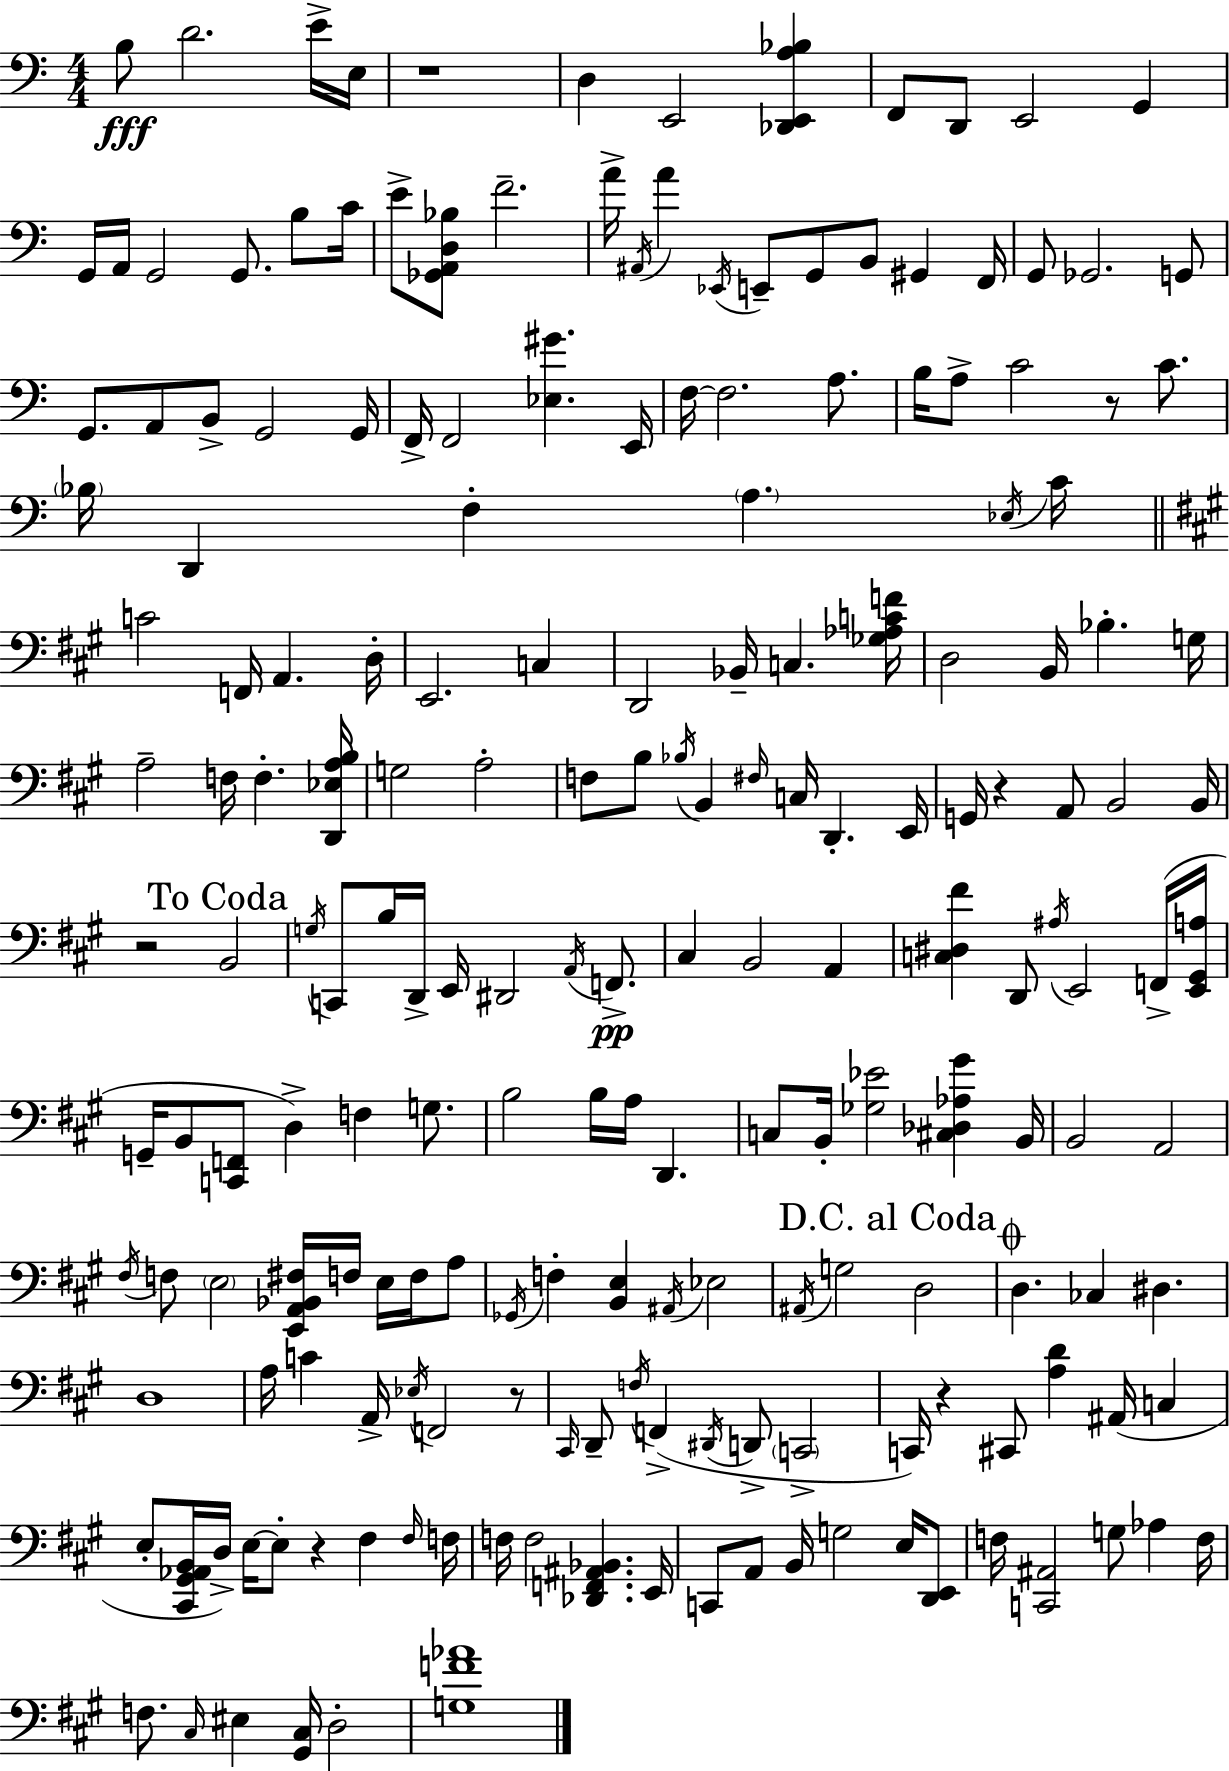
B3/e D4/h. E4/s E3/s R/w D3/q E2/h [Db2,E2,A3,Bb3]/q F2/e D2/e E2/h G2/q G2/s A2/s G2/h G2/e. B3/e C4/s E4/e [Gb2,A2,D3,Bb3]/e F4/h. A4/s {A#2/s} A4/q {Eb2/s} E2/e G2/e B2/e G#2/q F2/s G2/e Gb2/h. G2/e G2/e. A2/e B2/e G2/h G2/s F2/s F2/h [Eb3,G#4]/q. E2/s F3/s F3/h. A3/e. B3/s A3/e C4/h R/e C4/e. Bb3/s D2/q F3/q A3/q. {Eb3/s} C4/s C4/h F2/s A2/q. D3/s E2/h. C3/q D2/h Bb2/s C3/q. [Gb3,Ab3,C4,F4]/s D3/h B2/s Bb3/q. G3/s A3/h F3/s F3/q. [D2,Eb3,A3,B3]/s G3/h A3/h F3/e B3/e {Bb3/s} B2/q {F#3/s} C3/s D2/q. E2/s G2/s R/q A2/e B2/h B2/s R/h B2/h {G3/s} C2/e B3/s D2/s E2/s D#2/h {A2/s} F2/e. C#3/q B2/h A2/q [C3,D#3,F#4]/q D2/e {A#3/s} E2/h F2/s [E2,G#2,A3]/s G2/s B2/e [C2,F2]/e D3/q F3/q G3/e. B3/h B3/s A3/s D2/q. C3/e B2/s [Gb3,Eb4]/h [C#3,Db3,Ab3,G#4]/q B2/s B2/h A2/h {F#3/s} F3/e E3/h [E2,A2,Bb2,F#3]/s F3/s E3/s F3/s A3/e {Gb2/s} F3/q [B2,E3]/q {A#2/s} Eb3/h {A#2/s} G3/h D3/h D3/q. Cb3/q D#3/q. D3/w A3/s C4/q A2/s {Eb3/s} F2/h R/e {C#2/s} D2/e {F3/s} F2/q {D#2/s} D2/e C2/h C2/s R/q C#2/e [A3,D4]/q A#2/s C3/q E3/e [C#2,G#2,Ab2,B2]/s D3/s E3/s E3/e R/q F#3/q {F#3/s} F3/s F3/s F3/h [Db2,F2,A#2,Bb2]/q. E2/s C2/e A2/e B2/s G3/h E3/s [D2,E2]/e F3/s [C2,A#2]/h G3/e Ab3/q F3/s F3/e. {C#3/s} E#3/q [G#2,C#3]/s D3/h [G3,F4,Ab4]/w